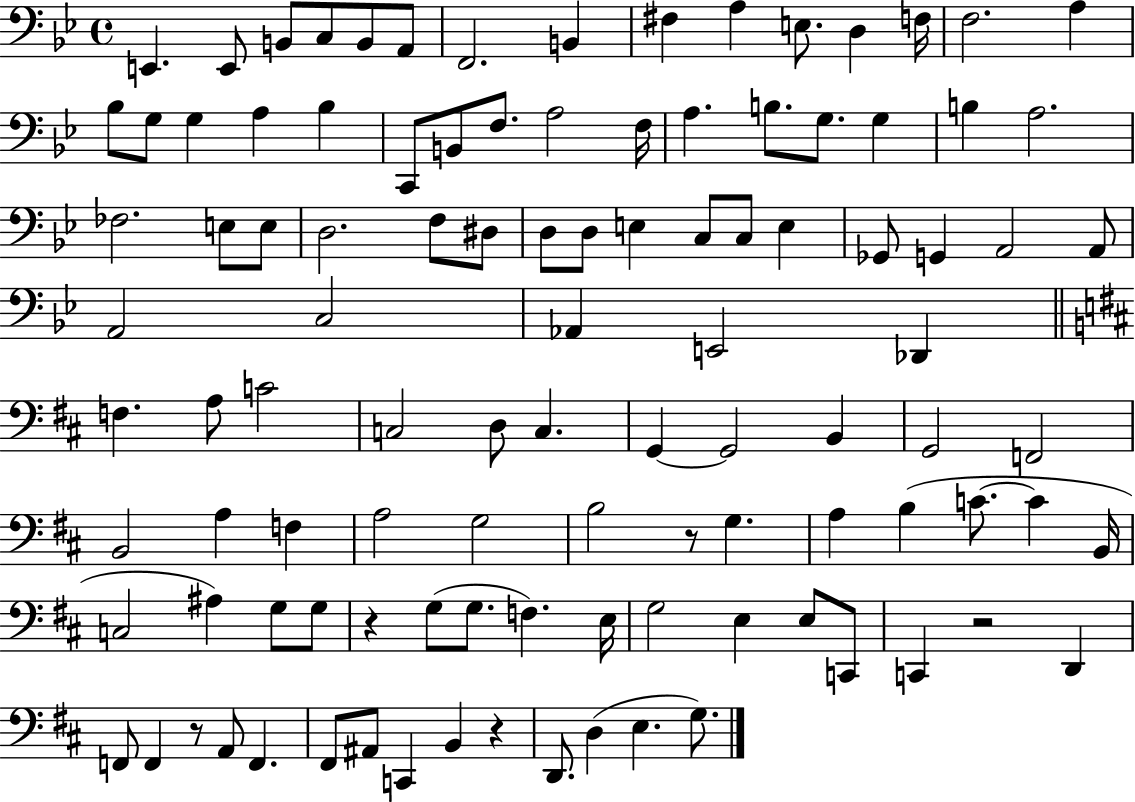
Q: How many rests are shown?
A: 5